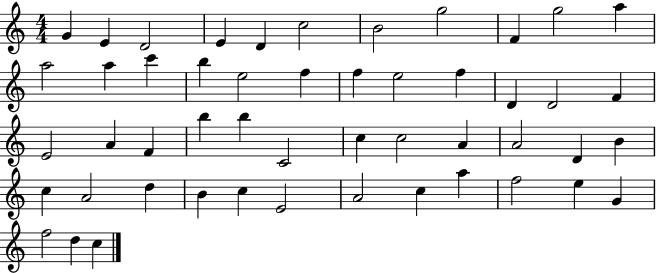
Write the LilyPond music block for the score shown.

{
  \clef treble
  \numericTimeSignature
  \time 4/4
  \key c \major
  g'4 e'4 d'2 | e'4 d'4 c''2 | b'2 g''2 | f'4 g''2 a''4 | \break a''2 a''4 c'''4 | b''4 e''2 f''4 | f''4 e''2 f''4 | d'4 d'2 f'4 | \break e'2 a'4 f'4 | b''4 b''4 c'2 | c''4 c''2 a'4 | a'2 d'4 b'4 | \break c''4 a'2 d''4 | b'4 c''4 e'2 | a'2 c''4 a''4 | f''2 e''4 g'4 | \break f''2 d''4 c''4 | \bar "|."
}